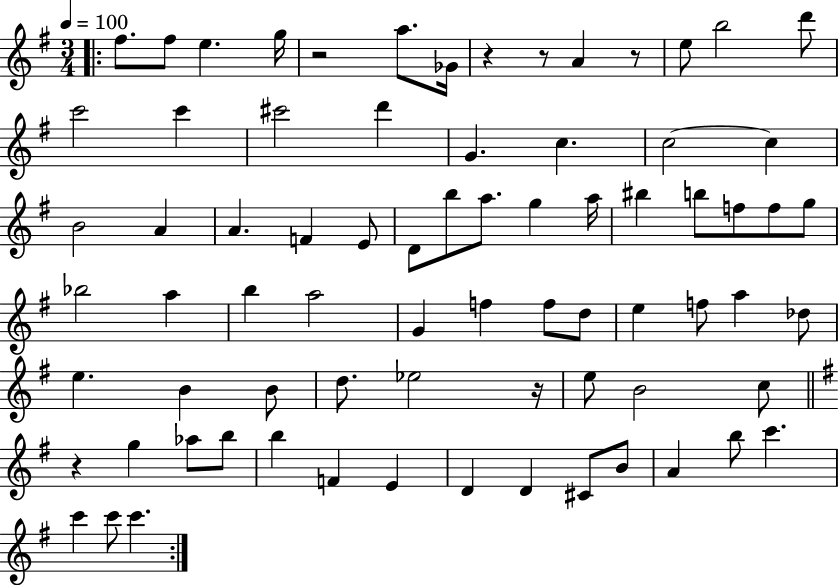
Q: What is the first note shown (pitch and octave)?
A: F#5